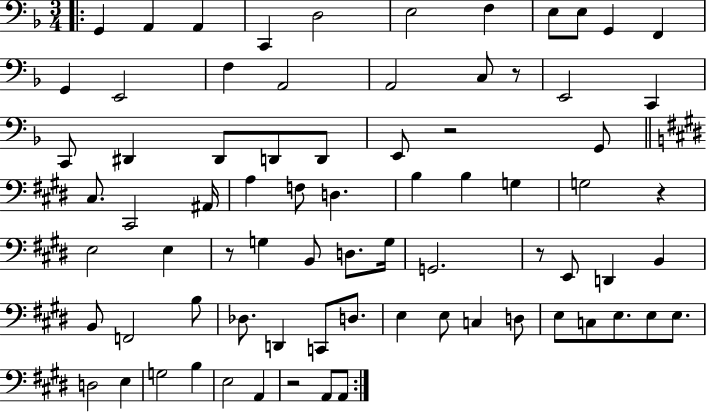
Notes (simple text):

G2/q A2/q A2/q C2/q D3/h E3/h F3/q E3/e E3/e G2/q F2/q G2/q E2/h F3/q A2/h A2/h C3/e R/e E2/h C2/q C2/e D#2/q D#2/e D2/e D2/e E2/e R/h G2/e C#3/e. C#2/h A#2/s A3/q F3/e D3/q. B3/q B3/q G3/q G3/h R/q E3/h E3/q R/e G3/q B2/e D3/e. G3/s G2/h. R/e E2/e D2/q B2/q B2/e F2/h B3/e Db3/e. D2/q C2/e D3/e. E3/q E3/e C3/q D3/e E3/e C3/e E3/e. E3/e E3/e. D3/h E3/q G3/h B3/q E3/h A2/q R/h A2/e A2/e